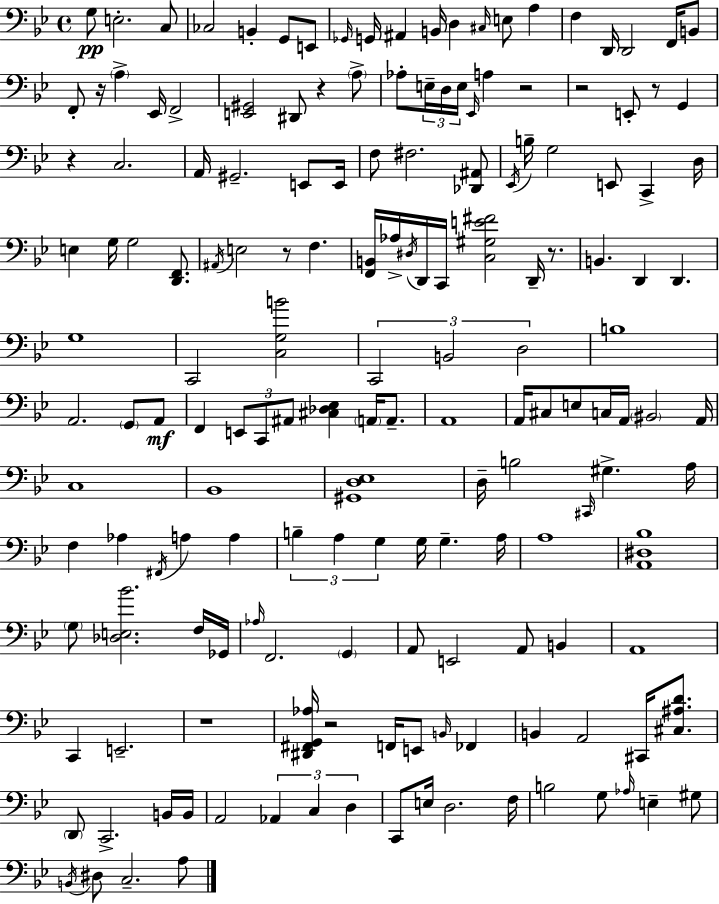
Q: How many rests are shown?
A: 10